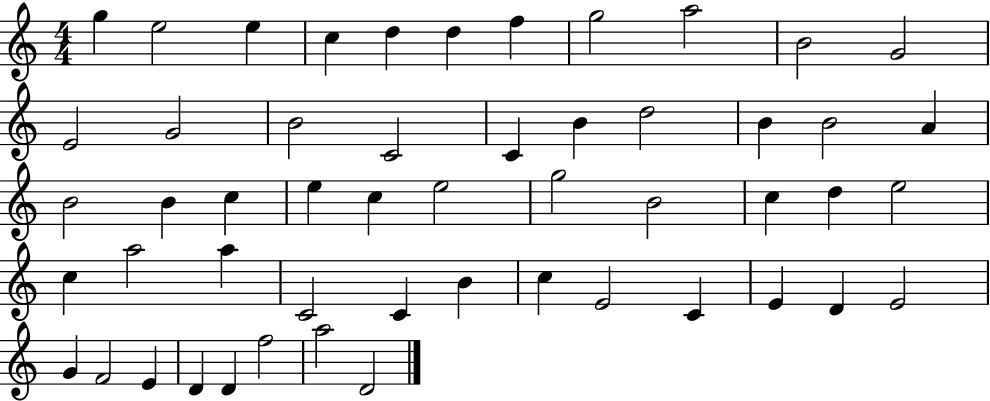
G5/q E5/h E5/q C5/q D5/q D5/q F5/q G5/h A5/h B4/h G4/h E4/h G4/h B4/h C4/h C4/q B4/q D5/h B4/q B4/h A4/q B4/h B4/q C5/q E5/q C5/q E5/h G5/h B4/h C5/q D5/q E5/h C5/q A5/h A5/q C4/h C4/q B4/q C5/q E4/h C4/q E4/q D4/q E4/h G4/q F4/h E4/q D4/q D4/q F5/h A5/h D4/h